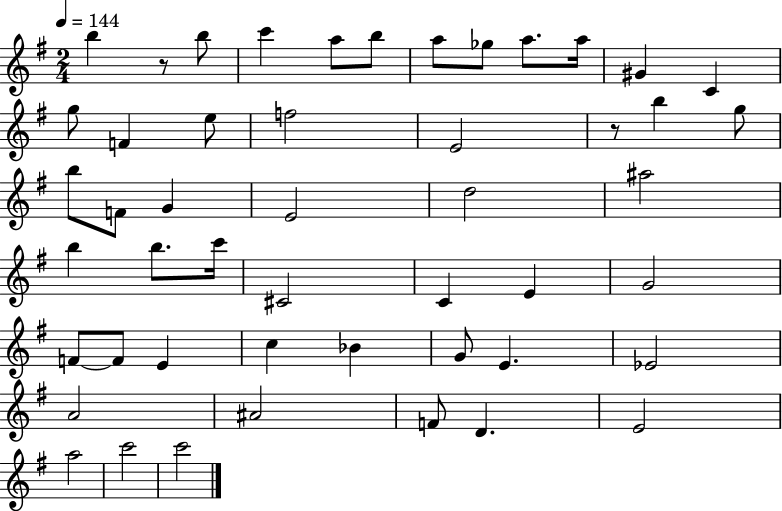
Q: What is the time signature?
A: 2/4